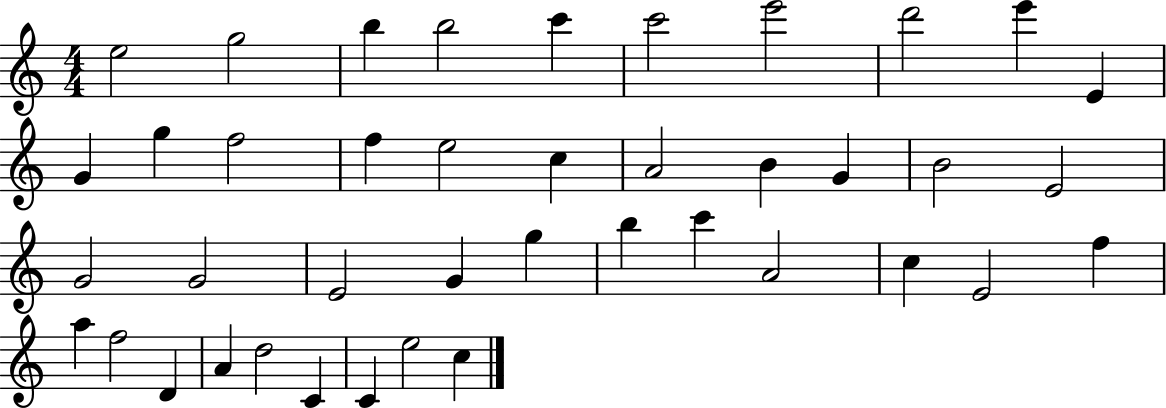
X:1
T:
M:4/4
L:1/8
K:C
e4 g4 | b2 b4 c'2 | c'4 e'4 | d'4 e'2 E2 |
G2 g2 f4 | f2 e4 c2 | A4 B2 G2 | B4 E4 |
G4 G4 | E4 G2 g2 | b2 c'2 A4 | c2 E4 f2 |
a2 f4 D2 | A2 d4 C2 | C2 e4 c2 |]